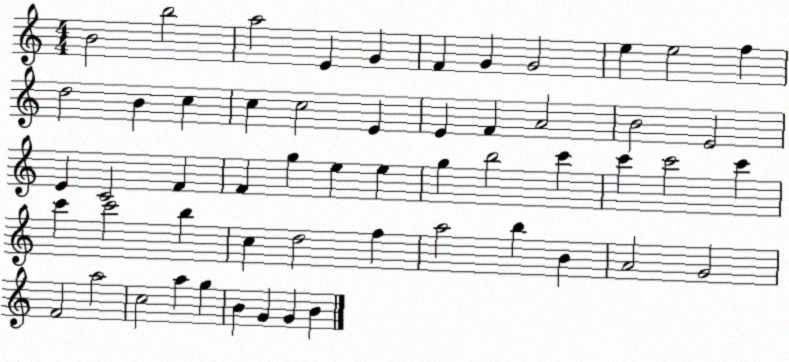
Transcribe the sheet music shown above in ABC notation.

X:1
T:
M:4/4
L:1/8
K:C
B4 b4 | a4 E2 G2 | F2 G2 G4 | e2 e4 f2 |
d4 B2 c2 | c2 c4 E2 | E2 F2 A4 | B4 E4 |
E2 C4 F2 | F2 g2 e2 e2 | g2 b4 c'2 | c'2 c'4 c'2 |
c'2 c'4 b2 | c2 d4 f2 | a4 b2 B2 | A4 G4 |
F4 a4 | c4 a2 g2 | B2 G2 G2 B2 |]